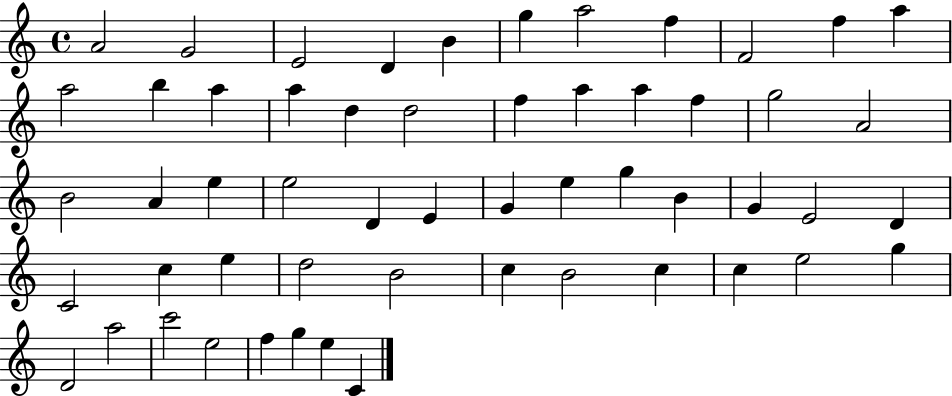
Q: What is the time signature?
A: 4/4